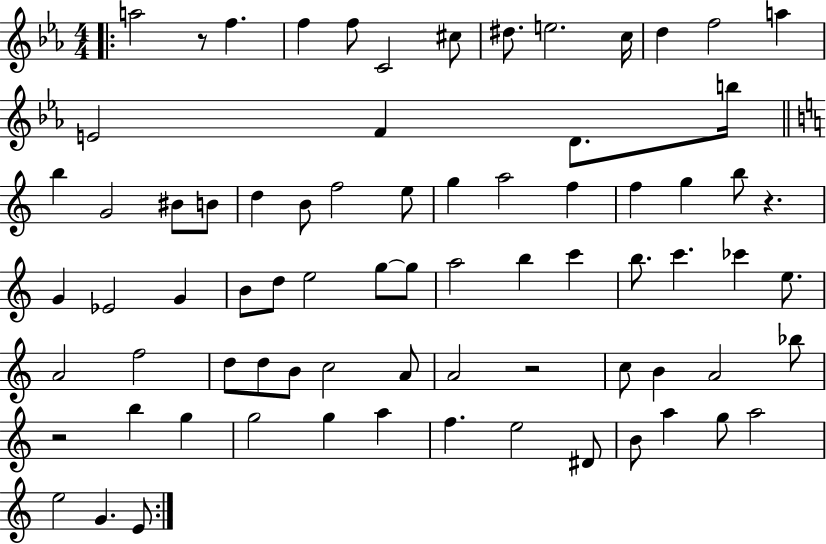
{
  \clef treble
  \numericTimeSignature
  \time 4/4
  \key ees \major
  \repeat volta 2 { \bar ".|:" a''2 r8 f''4. | f''4 f''8 c'2 cis''8 | dis''8. e''2. c''16 | d''4 f''2 a''4 | \break e'2 f'4 d'8. b''16 | \bar "||" \break \key c \major b''4 g'2 bis'8 b'8 | d''4 b'8 f''2 e''8 | g''4 a''2 f''4 | f''4 g''4 b''8 r4. | \break g'4 ees'2 g'4 | b'8 d''8 e''2 g''8~ g''8 | a''2 b''4 c'''4 | b''8. c'''4. ces'''4 e''8. | \break a'2 f''2 | d''8 d''8 b'8 c''2 a'8 | a'2 r2 | c''8 b'4 a'2 bes''8 | \break r2 b''4 g''4 | g''2 g''4 a''4 | f''4. e''2 dis'8 | b'8 a''4 g''8 a''2 | \break e''2 g'4. e'8 | }
}